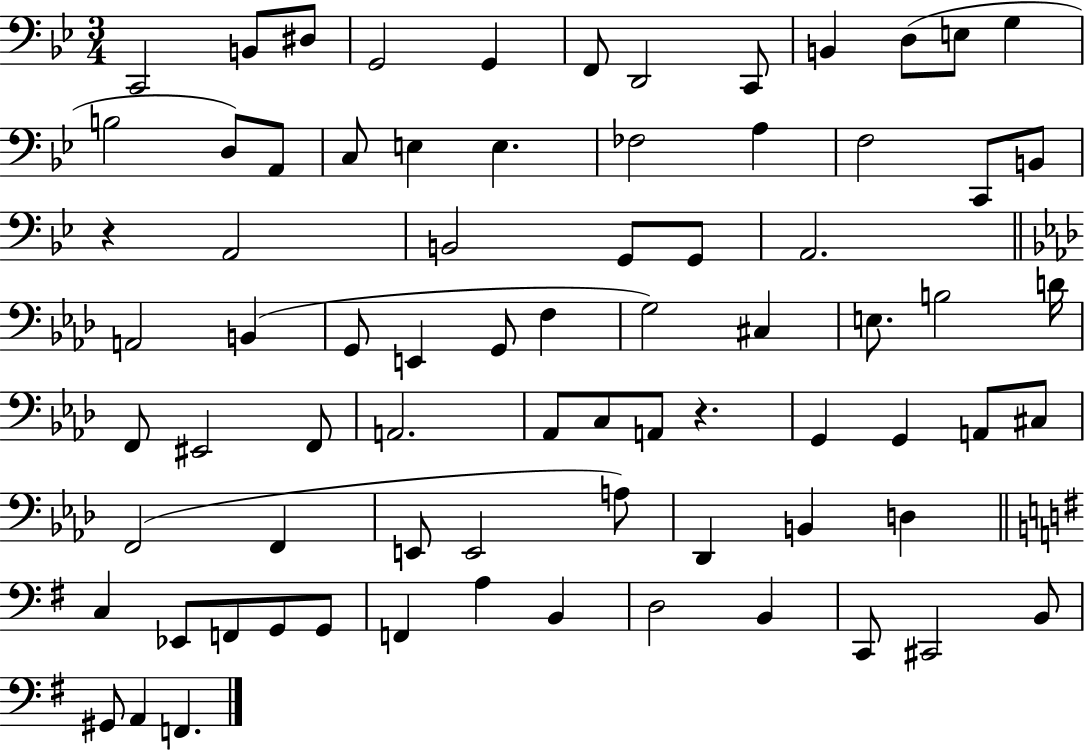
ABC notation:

X:1
T:
M:3/4
L:1/8
K:Bb clef=bass
C,,4 =B,, ^D, | G,,4 G,,2 | F,, D,,4 C,, | =B,,2 (D, =E, G,2 |
=B,4 D,) A,, | C, =E,2 =E,3 | _F,4 A,2 | F,4 C,, =B,, |
z2 A,,4 | =B,,4 G,, G,, | A,,6 ||
K:Ab clef=bass
=A,,4 (=B,,2 | G,, =E,,2 G,, F,2 | G,4) ^C,2 | =E,3/2 =B,4 =D/2 |
F,, ^E,,4 F,, | =A,,6 | A,, C, =A,, z3 | G,,2 G,,2 =A,, ^C, |
(F,,4 F,,2 | =E,, =E,,4 =A,) | D,,2 =B,,2 =D,2 ||
K:G clef=bass
C,2 _E,, =F,, G,, G,, | =F,,2 A,2 B,,2 | D,4 B,,2 | C,, ^C,,4 B,, |
^G,, A,,2 =F,,3 |]